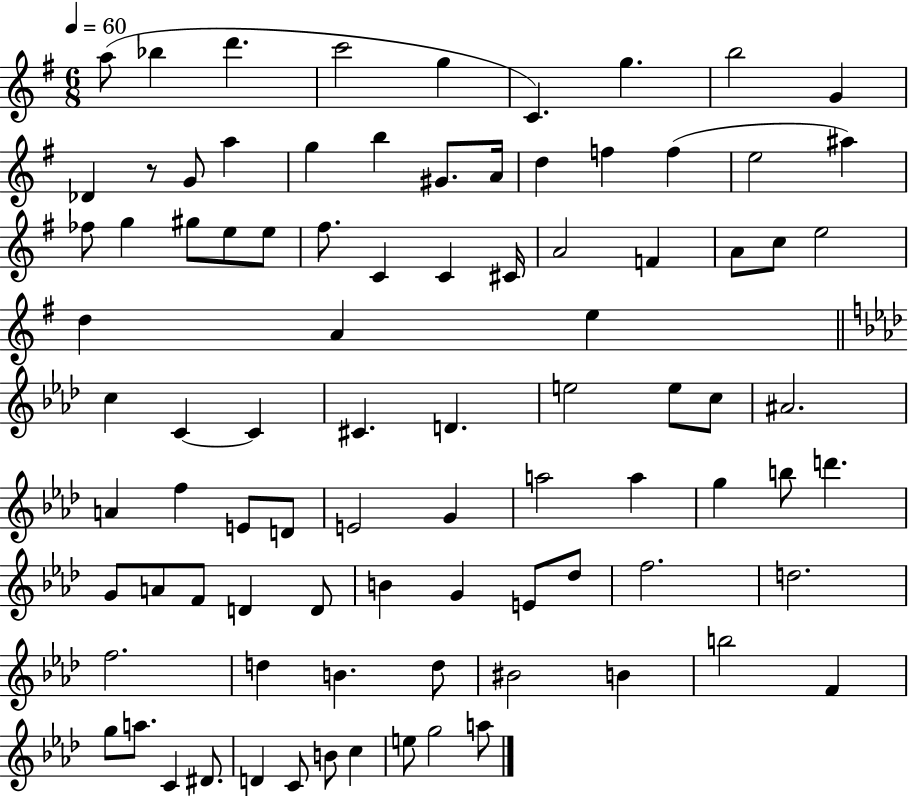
X:1
T:
M:6/8
L:1/8
Q:1/4=60
K:G
(a _b2 d'3 | c'4 g2 | C3) g3 | b4 G2 |
_D2 z G a2 | g2 b2 ^G3/2 A/2 | d2 =f2 (=f2 | e4 ^a2) |
_f g2 ^g e e | f3/2 C2 C2 ^C/2 | A4 =F2 | A c e4 |
d2 A2 e2 ||
K:Ab
c2 C2- C2 | ^C3 =D3 | =e4 =e c | ^A6 |
=A2 f2 =E =D | =E4 G2 | =a4 =a2 | g2 =b =d'3 |
G =A F =D2 =D | =B2 G2 =E d | f6 | =d6 |
f6 | =d2 =B3 =d | ^B4 =B2 | =b4 F2 |
g =a3/2 C2 ^D3/2 | =D2 C =B c2 | =e g4 =a |]